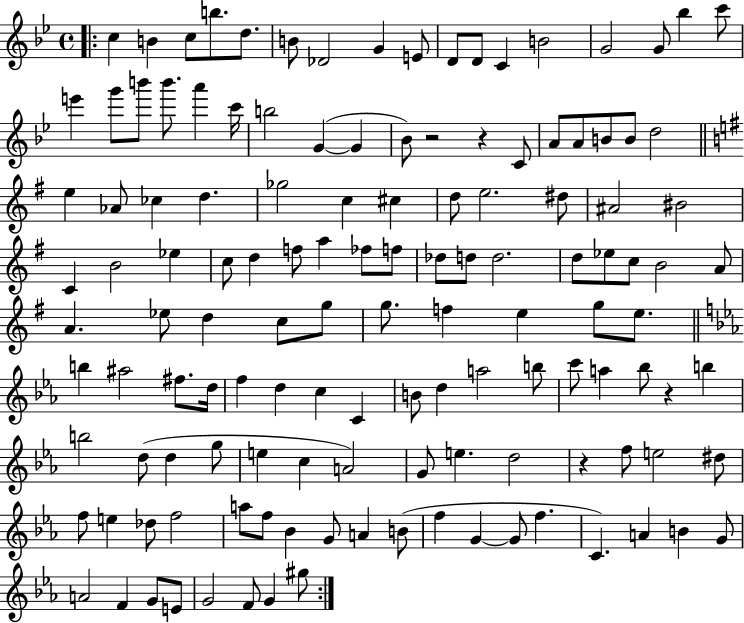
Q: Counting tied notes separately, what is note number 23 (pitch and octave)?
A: C6